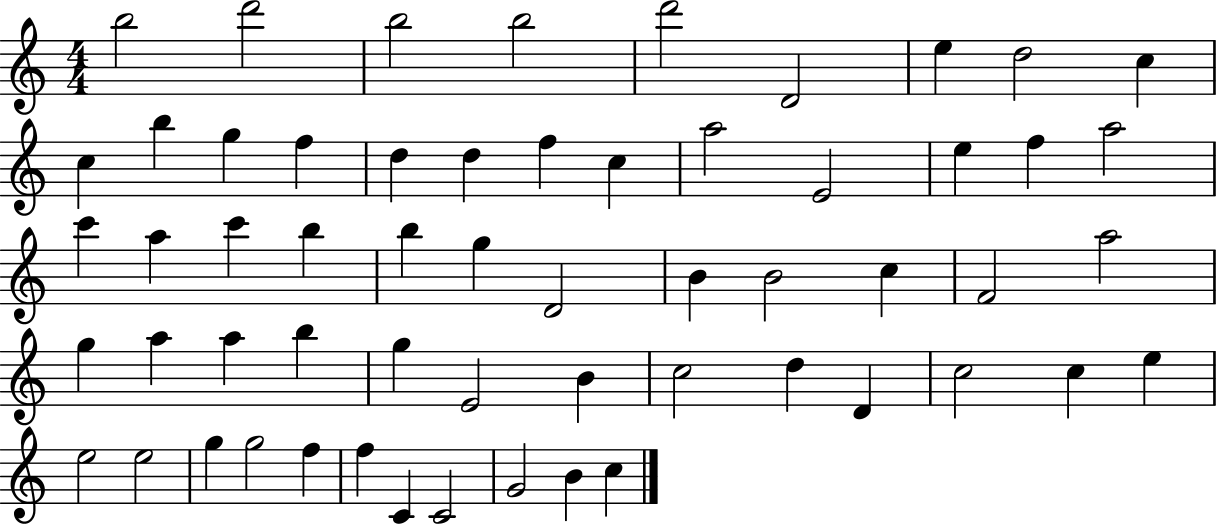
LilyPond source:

{
  \clef treble
  \numericTimeSignature
  \time 4/4
  \key c \major
  b''2 d'''2 | b''2 b''2 | d'''2 d'2 | e''4 d''2 c''4 | \break c''4 b''4 g''4 f''4 | d''4 d''4 f''4 c''4 | a''2 e'2 | e''4 f''4 a''2 | \break c'''4 a''4 c'''4 b''4 | b''4 g''4 d'2 | b'4 b'2 c''4 | f'2 a''2 | \break g''4 a''4 a''4 b''4 | g''4 e'2 b'4 | c''2 d''4 d'4 | c''2 c''4 e''4 | \break e''2 e''2 | g''4 g''2 f''4 | f''4 c'4 c'2 | g'2 b'4 c''4 | \break \bar "|."
}